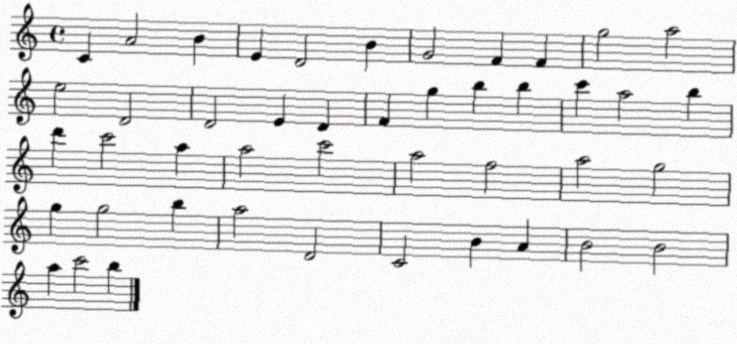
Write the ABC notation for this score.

X:1
T:
M:C
L:1/8
K:C
C2 A4 B2 | E2 D4 B2 | G4 F2 F2 | g4 a4 |
e4 D4 | D4 E2 D2 | F2 g2 b2 b2 | c'2 a4 b2 |
d'2 c'4 a2 | a4 c'4 | a4 f4 | a4 g4 |
g2 g4 b2 | a4 D4 | C4 B2 A2 | B4 B4 |
a2 c'4 b2 |]